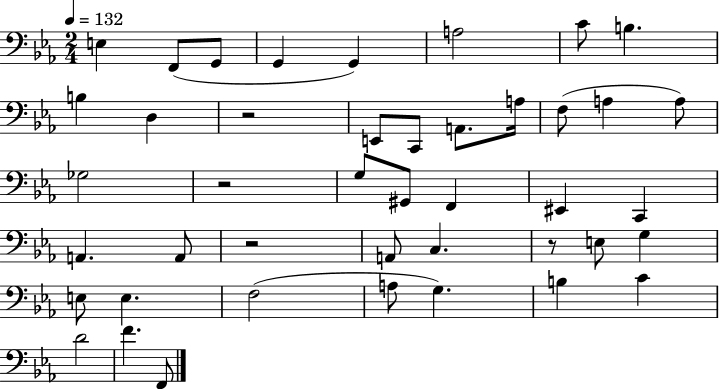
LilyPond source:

{
  \clef bass
  \numericTimeSignature
  \time 2/4
  \key ees \major
  \tempo 4 = 132
  e4 f,8( g,8 | g,4 g,4) | a2 | c'8 b4. | \break b4 d4 | r2 | e,8 c,8 a,8. a16 | f8( a4 a8) | \break ges2 | r2 | g8 gis,8 f,4 | eis,4 c,4 | \break a,4. a,8 | r2 | a,8 c4. | r8 e8 g4 | \break e8 e4. | f2( | a8 g4.) | b4 c'4 | \break d'2 | f'4. f,8 | \bar "|."
}